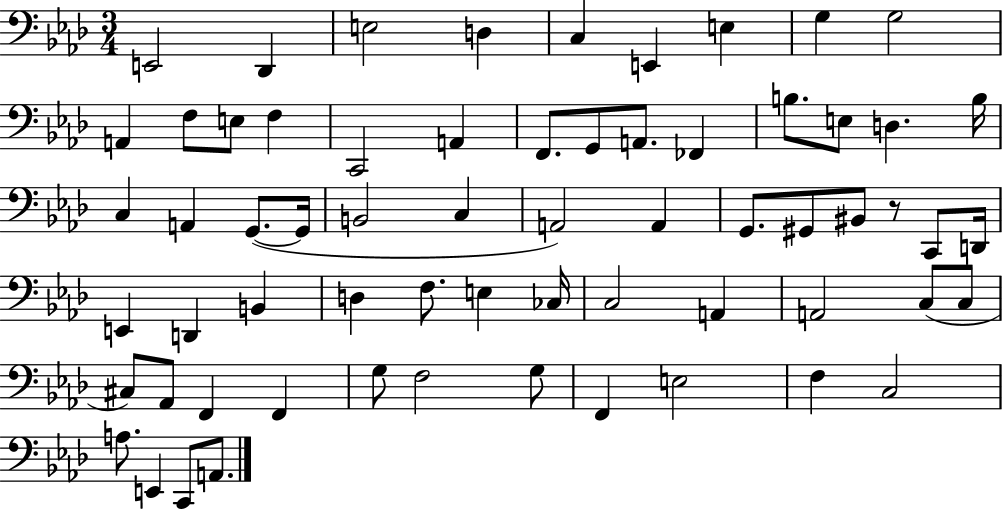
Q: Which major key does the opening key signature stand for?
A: Ab major